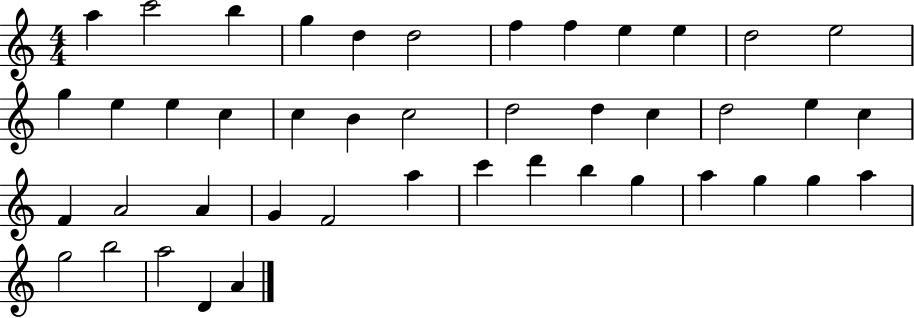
{
  \clef treble
  \numericTimeSignature
  \time 4/4
  \key c \major
  a''4 c'''2 b''4 | g''4 d''4 d''2 | f''4 f''4 e''4 e''4 | d''2 e''2 | \break g''4 e''4 e''4 c''4 | c''4 b'4 c''2 | d''2 d''4 c''4 | d''2 e''4 c''4 | \break f'4 a'2 a'4 | g'4 f'2 a''4 | c'''4 d'''4 b''4 g''4 | a''4 g''4 g''4 a''4 | \break g''2 b''2 | a''2 d'4 a'4 | \bar "|."
}